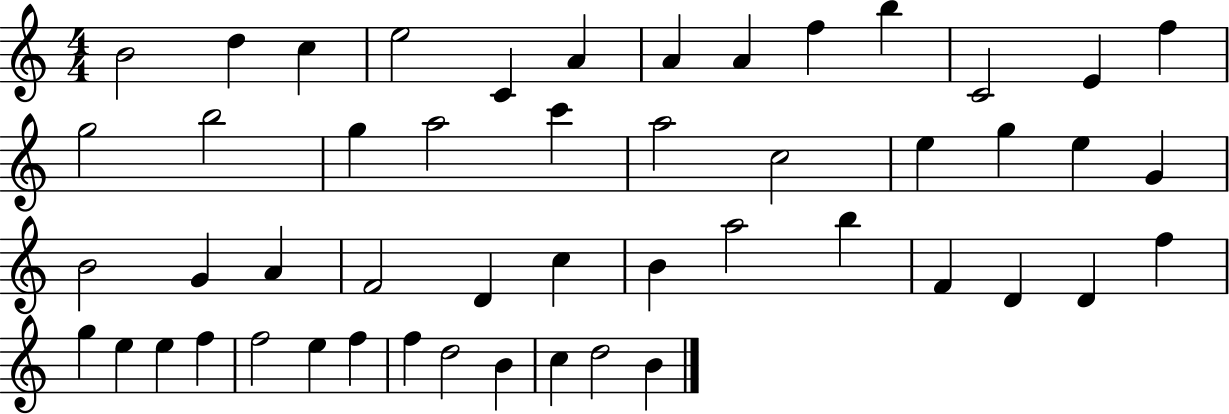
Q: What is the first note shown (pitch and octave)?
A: B4